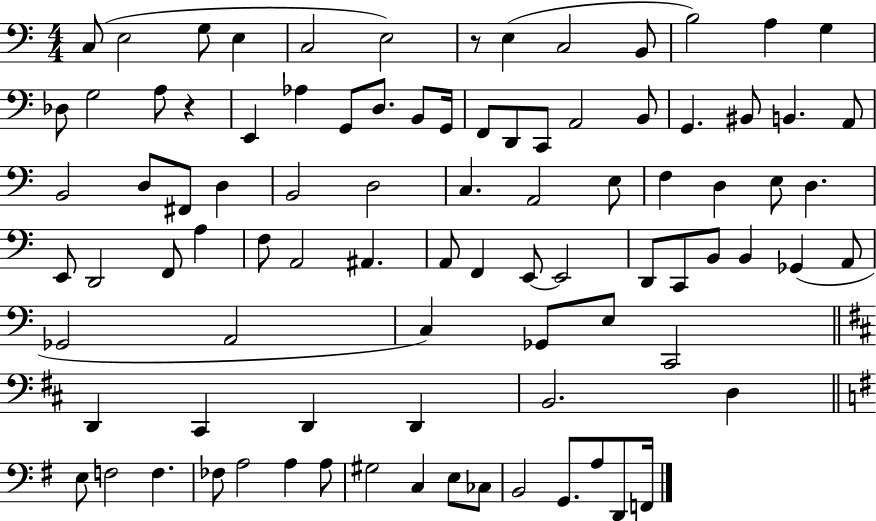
C3/e E3/h G3/e E3/q C3/h E3/h R/e E3/q C3/h B2/e B3/h A3/q G3/q Db3/e G3/h A3/e R/q E2/q Ab3/q G2/e D3/e. B2/e G2/s F2/e D2/e C2/e A2/h B2/e G2/q. B#2/e B2/q. A2/e B2/h D3/e F#2/e D3/q B2/h D3/h C3/q. A2/h E3/e F3/q D3/q E3/e D3/q. E2/e D2/h F2/e A3/q F3/e A2/h A#2/q. A2/e F2/q E2/e E2/h D2/e C2/e B2/e B2/q Gb2/q A2/e Gb2/h A2/h C3/q Gb2/e E3/e C2/h D2/q C#2/q D2/q D2/q B2/h. D3/q E3/e F3/h F3/q. Fb3/e A3/h A3/q A3/e G#3/h C3/q E3/e Cb3/e B2/h G2/e. A3/e D2/e F2/s